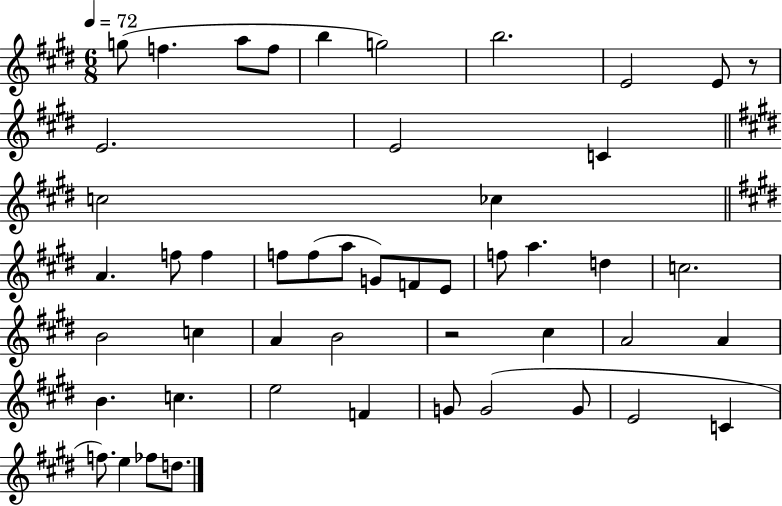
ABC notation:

X:1
T:
M:6/8
L:1/8
Q:1/4=72
K:E
(=g =f3 a =f | b2 =g4) | b6 | E4 E z |
E6 | E4 =C2 ||
K:E
=c4 _c2 ||
K:E
A3 =f =f2 | =f (=f a =G) =F E | =f a3 =d2 | =c6 |
B4 =c2 | A2 B4 | z4 c2 | A4 A2 |
B3 =c3 | e4 =F2 | =G (=G4 =G | E4 =C2 |
=f3/2) e2 _f =d3/2 |]